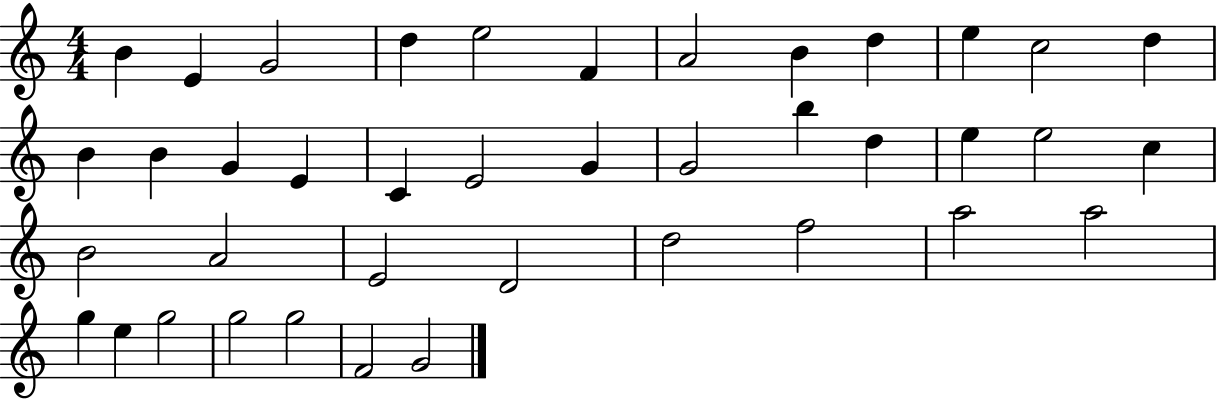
X:1
T:
M:4/4
L:1/8
K:C
B2 E2 G4 | d2 e4 F2 | A4 B2 d2 | e2 c4 d2 |
B2 B2 G2 E2 | C2 E4 G2 | G4 b2 d2 | e2 e4 c2 |
B4 A4 | E4 D4 | d4 f4 | a4 a4 |
g2 e2 g4 | g4 g4 | F4 G4 |]